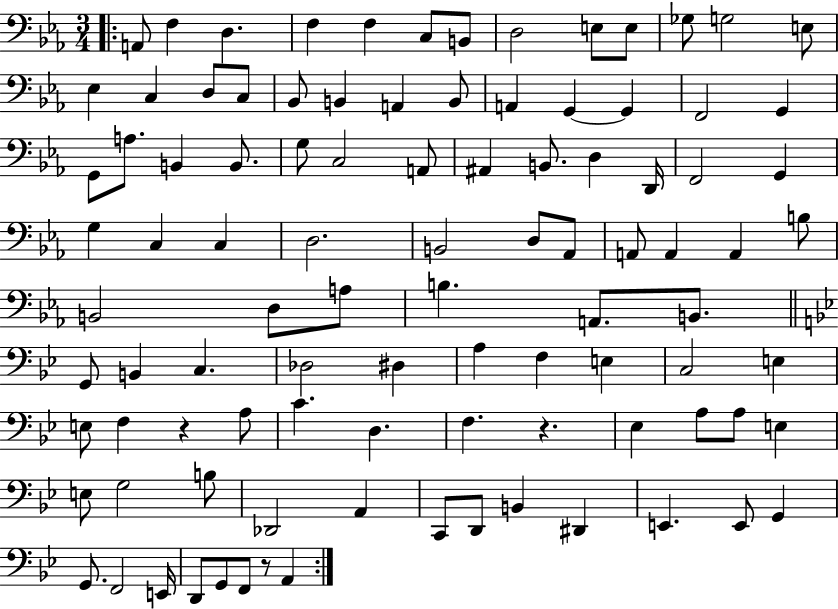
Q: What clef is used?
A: bass